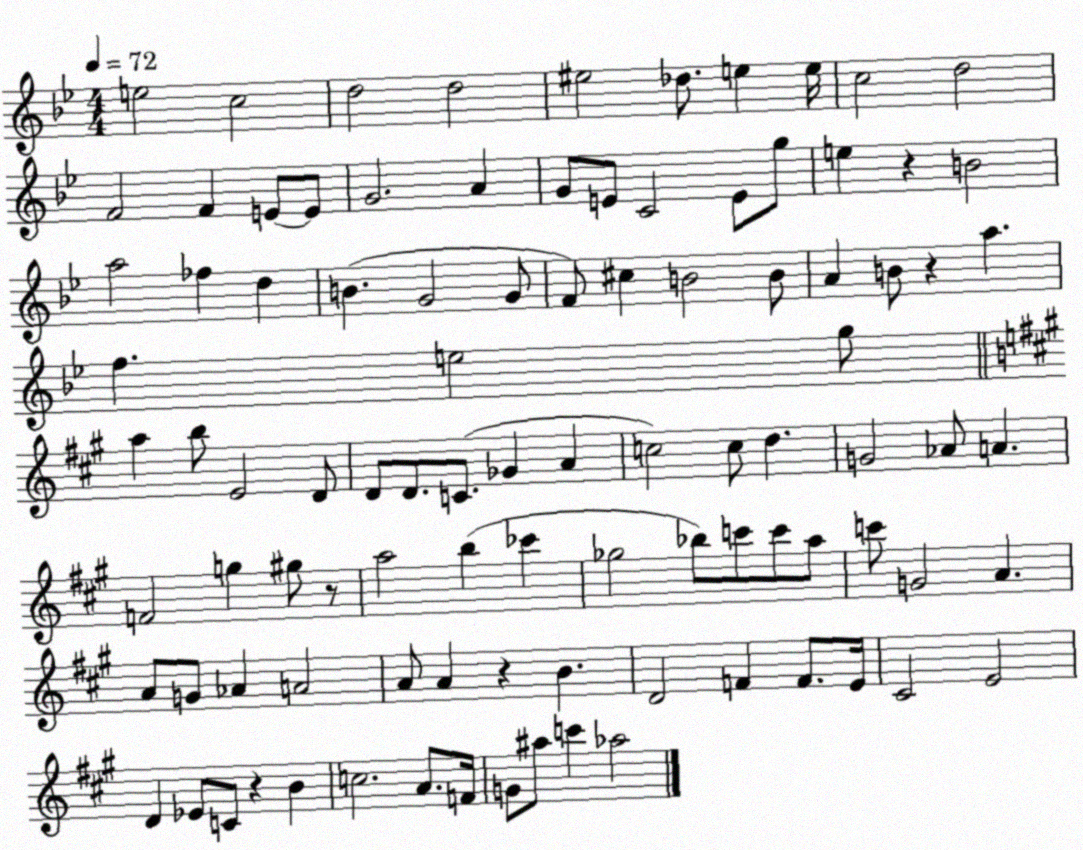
X:1
T:
M:4/4
L:1/8
Q:1/4=72
K:Bb
=e4 c4 | d4 d4 | ^e4 _d3/2 =e2 =e/2 | c4 d4 |
F4 F2 =E- =E | G6 A2 | G =E C4 =E g | =e2 z2 =B4 |
a4 _f2 d2 | (=B3 G4 G | F) ^c2 =B4 =B | A2 =B z2 a3 |
f3 =e4 g ||
K:A
a2 b E4 D | D D3/2 (=C3/2 _G2 A2 | =c4) =c d3 | =G4 _A =A3 |
=F4 =g2 ^g z | a4 (b2 _c'2 | _g4 _b) =c' =c' a | =c' =G4 A3 |
A =G _A2 =A4 | A A2 z2 B3 | D4 =F2 =F3/2 E/2 | C4 E4 |
D2 _E =C z2 B2 | =c6 A3/2 =F/2 | =G ^a =c'2 _a4 |]